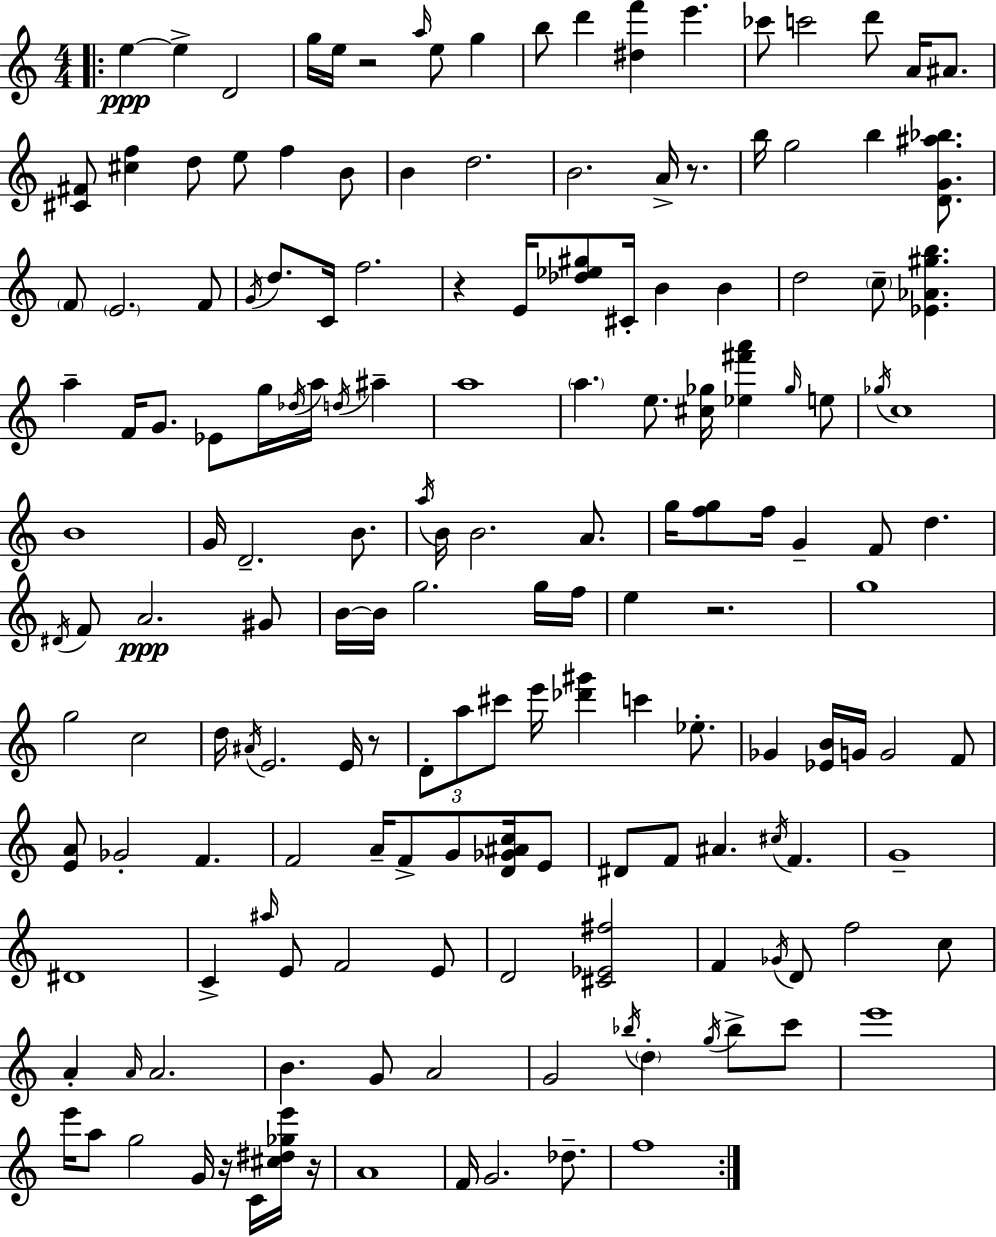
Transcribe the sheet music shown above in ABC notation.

X:1
T:
M:4/4
L:1/8
K:Am
|: !ppp!e2- !accent!e2 D4 | g/2 e/2 z4 {a/2} e g2 | b d'2 [^df']2 e'3 | _c' =c'4 d' A/2 ^A3/2 |
[^C^F] [^c=f]2 d e =f2 B | B2 d6 | B6 !accent!A/2 z3/2 | b/2 g4 b2 [DG^a_b]3/2 |
F E6 F | {/G/2} d3/2 C/2 f6 | z2 E/2 [_d_e^g] .^C/2 B2 B2 | d4 !tenuto!c [_E_A^gb]3 |
!tenuto!a2 F/2 G3/2 _E g/2 {/_d/2} a/2 {/=d/2} !tenuto!^a2 | a8 | a3 e3/2 [^c_g]/2 [_e^f'a']2 {_g/2} =e | {/_g/2} c8 |
B8 | G/2 !tenuto!D6 B3/2 | {/a/2} B/2 B6 A3/2 | g/2 [fg] f/2 !tenuto!G2 F d3 |
{/^D/2} F !ppp!A6 ^G | B/2- B/2 g6 g/2 f/2 | e2 z6 | g8 |
g4 c4 | d/2 {/^A/2} E6 E/2 z | (3.D a ^c' e'/2 [_d'^g']2 =c'2 ._e3/2 | _G2 [_EB]/2 =G/2 =G4 F |
[EA] ._G4 F3 | F4 !tenuto!A/2 !accent!F G [D_G^Ac]/2 E | ^D F ^A3 {/^c/2} F3 | !tenuto!G8 |
^D8 | !accent!C2 {^a/2} E F4 E | D4 [^C_E^f]4 | F2 {/_G/2} D f4 c |
.A2 {A/2} A6 | B3 G A4 | G4 {/_b/2} .d2 {/g/2} !accent!_b c' | e'8 |
e'/2 a g4 G/2 z/2 C/2 [^c^d_ge']/2 z/2 | A8 | F/2 G6 !tenuto!_d3/2 | f8 :|